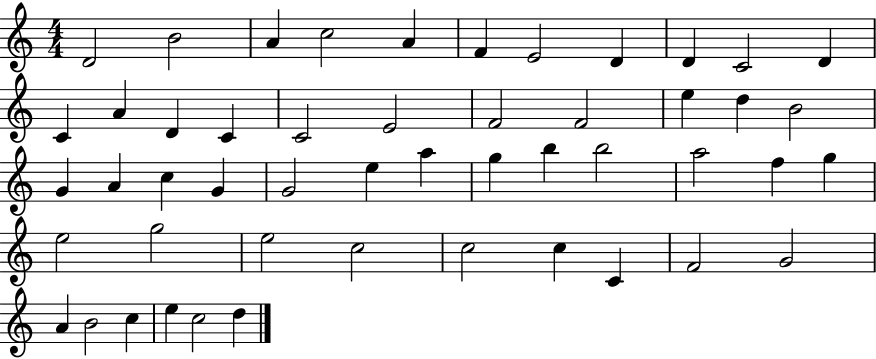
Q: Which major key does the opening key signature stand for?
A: C major